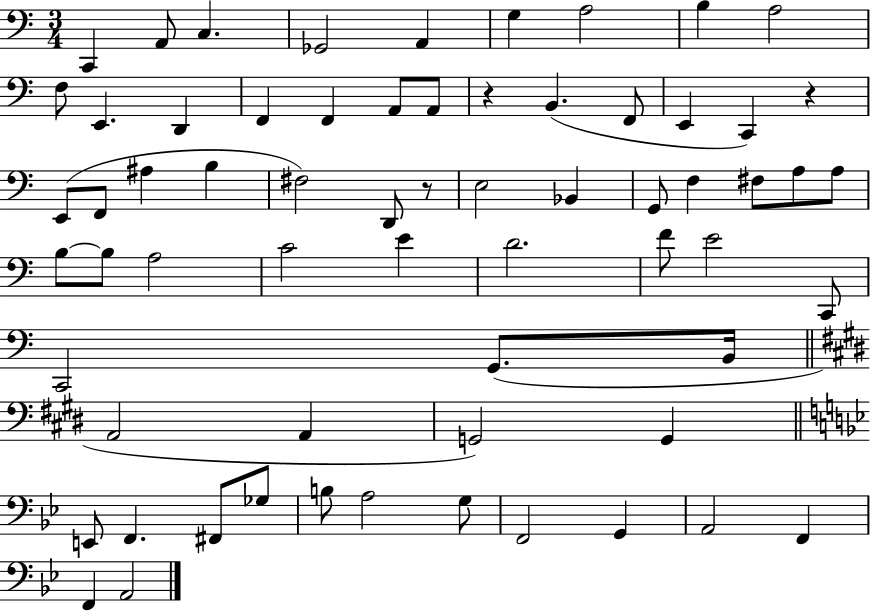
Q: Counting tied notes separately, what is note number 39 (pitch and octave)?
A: D4